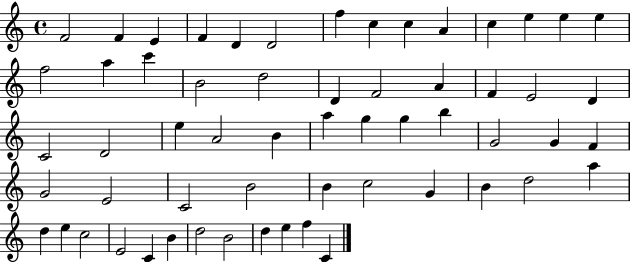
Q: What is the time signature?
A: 4/4